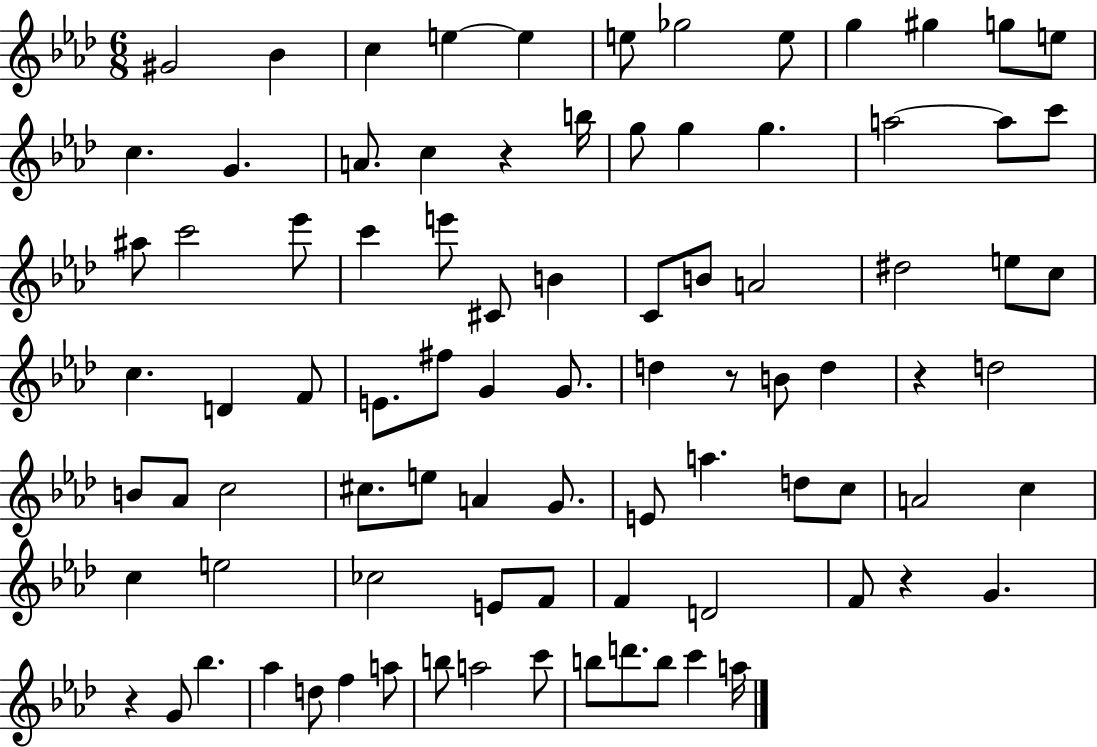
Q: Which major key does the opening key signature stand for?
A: Ab major